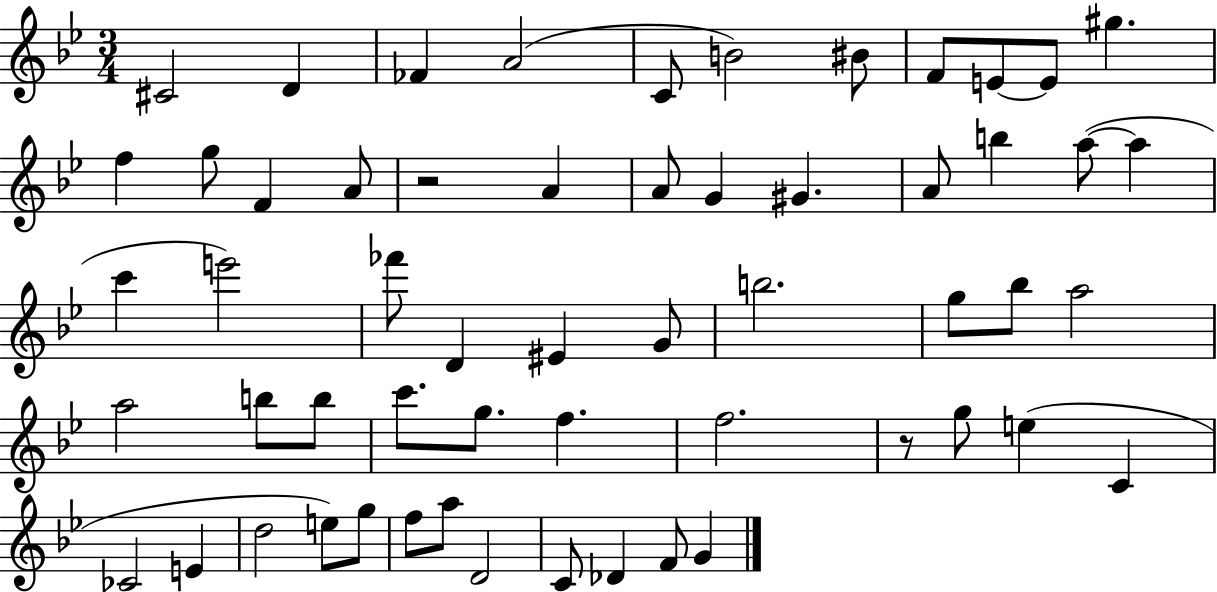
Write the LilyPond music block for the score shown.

{
  \clef treble
  \numericTimeSignature
  \time 3/4
  \key bes \major
  cis'2 d'4 | fes'4 a'2( | c'8 b'2) bis'8 | f'8 e'8~ e'8 gis''4. | \break f''4 g''8 f'4 a'8 | r2 a'4 | a'8 g'4 gis'4. | a'8 b''4 a''8~( a''4 | \break c'''4 e'''2) | fes'''8 d'4 eis'4 g'8 | b''2. | g''8 bes''8 a''2 | \break a''2 b''8 b''8 | c'''8. g''8. f''4. | f''2. | r8 g''8 e''4( c'4 | \break ces'2 e'4 | d''2 e''8) g''8 | f''8 a''8 d'2 | c'8 des'4 f'8 g'4 | \break \bar "|."
}